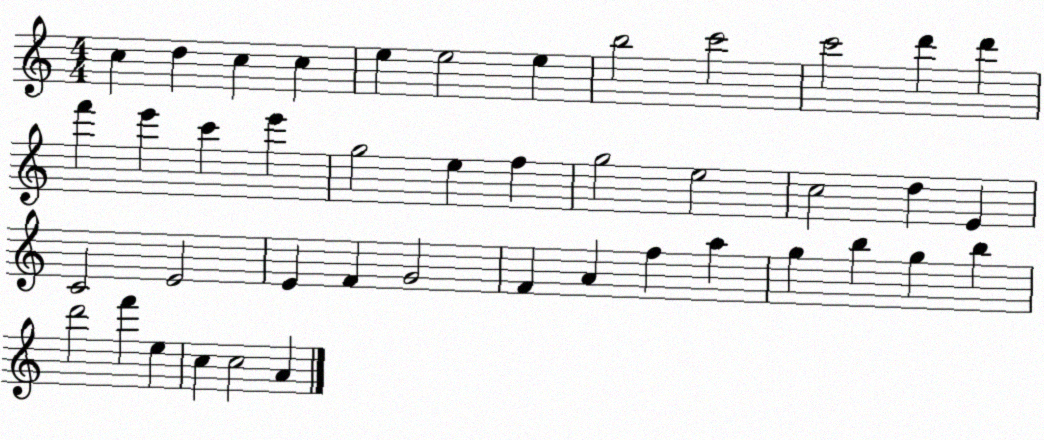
X:1
T:
M:4/4
L:1/8
K:C
c2 d2 c2 c2 | e2 e4 e2 | b4 c'4 | c'4 d'2 d'2 |
f'2 e'2 c'2 e'2 | g4 e2 f2 | g4 e4 | c4 d2 E2 |
C4 E4 | E2 F2 G4 | F2 A2 f2 a2 | g2 b2 g2 b2 |
d'4 f'2 e2 | c2 c4 A2 |]